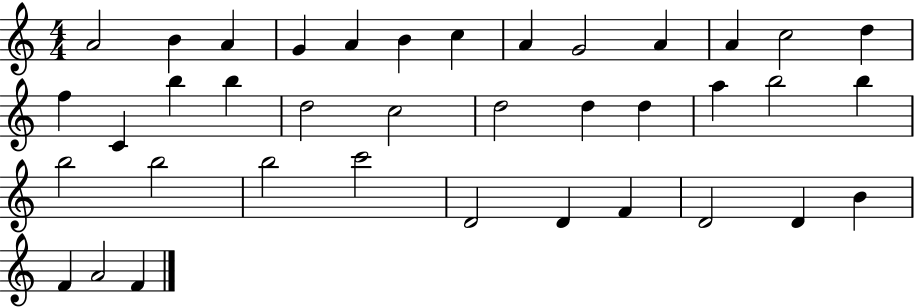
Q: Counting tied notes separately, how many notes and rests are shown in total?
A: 38